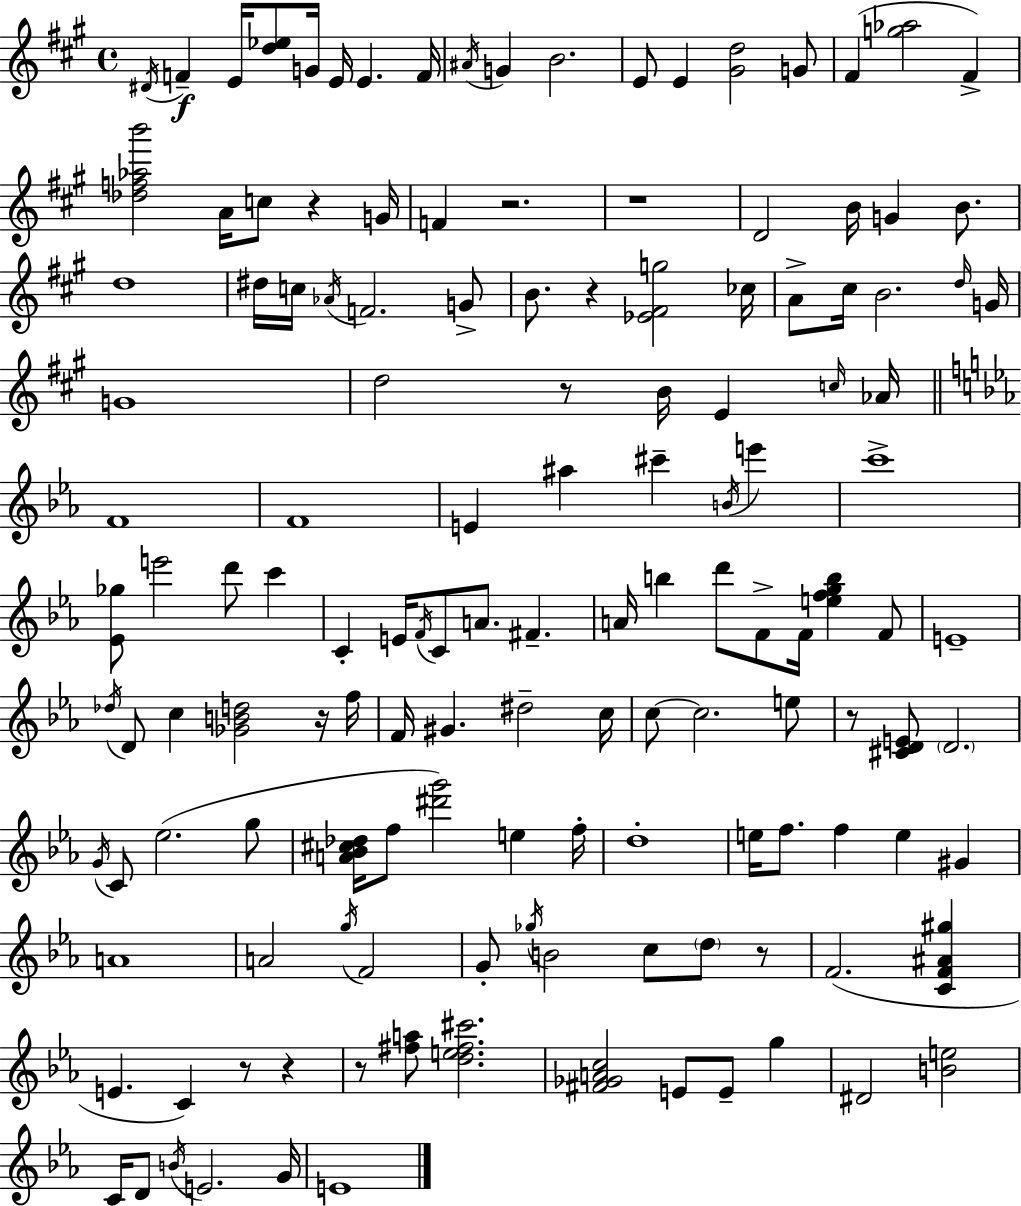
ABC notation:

X:1
T:
M:C
L:1/8
K:A
{/^D/2} !f!!tenuto!=F2 E/2 [=d_e] =G/2 =E/2 =E3 =F/2 | {/^A/2} =G2 B6 | E E2 [Gd]4 =G | (F2 [=g_a]4 !accent!F2) |
[_d=f_ab']4 =A/2 =c z2 =G/2 | =F2 z6 | z8 | D4 B/2 =G2 B3/2 |
d8 | ^d/2 =c/2 {/_A/2} =F6 !accent!=G | B3/2 z2 [_EF=g]4 _c/2 | !accent!A c/2 B6 {d/2} =G/2 |
=G8 | d4 z B/2 E2 {=c/2} _A/2 ||
K:Eb
F8 | F8 | =E2 ^a2 !tenuto!^c'2 {/=B/2} =e'2 | !accent!c'8 |
[E_g] =e'4 d' c'2 | .C2 =E/2 {/F/2} C =A3/2 !tenuto!^F3 | =A/2 =b2 d' !accent!F F/2 [=efg=b]2 F | !tenuto!=E8 |
{/_d/2} =D c2 [_G=B=d]4 z/2 f/2 | F/2 ^G3 !tenuto!^d4 c/2 | c- c6 =e | z [^CD=E] D6 |
{/G/2} C (e6 g | [=AB^c_d]/2 f [^d'g']4) =e2 .f/2 | .d8 | =e/2 f3/2 f2 =e2 ^G2 |
=A8 | =A4 {/g/2} F4 | .G {/_g/2} =B4 c d z | (F6 [CF^A^g]2 |
=E3 C2) z z2 | z [^f=a] [d=e^f^c']6 | [^F_G=Ac]4 =E !tenuto!=E =g2 | ^D4 [=B=e]4 |
C/2 D {/=B/2} =E6 G/2 | =E8 |]